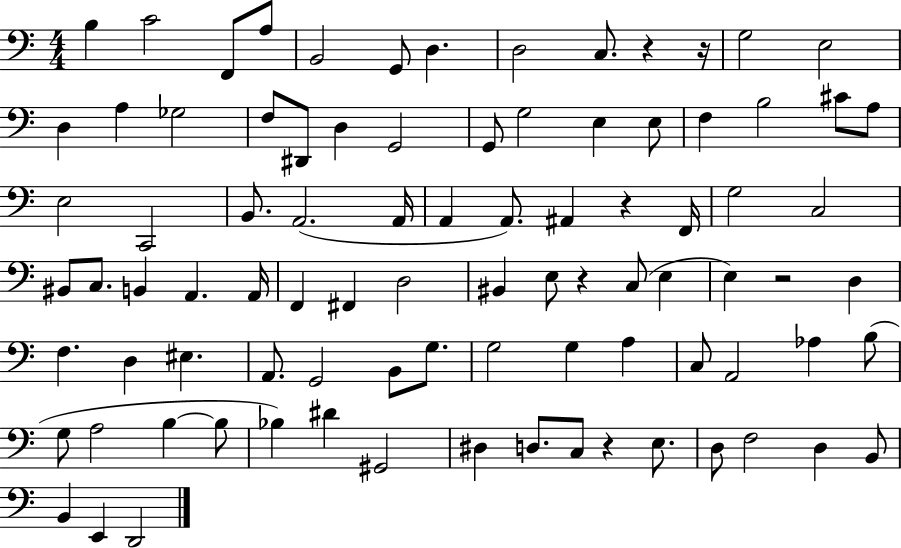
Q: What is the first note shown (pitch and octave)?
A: B3